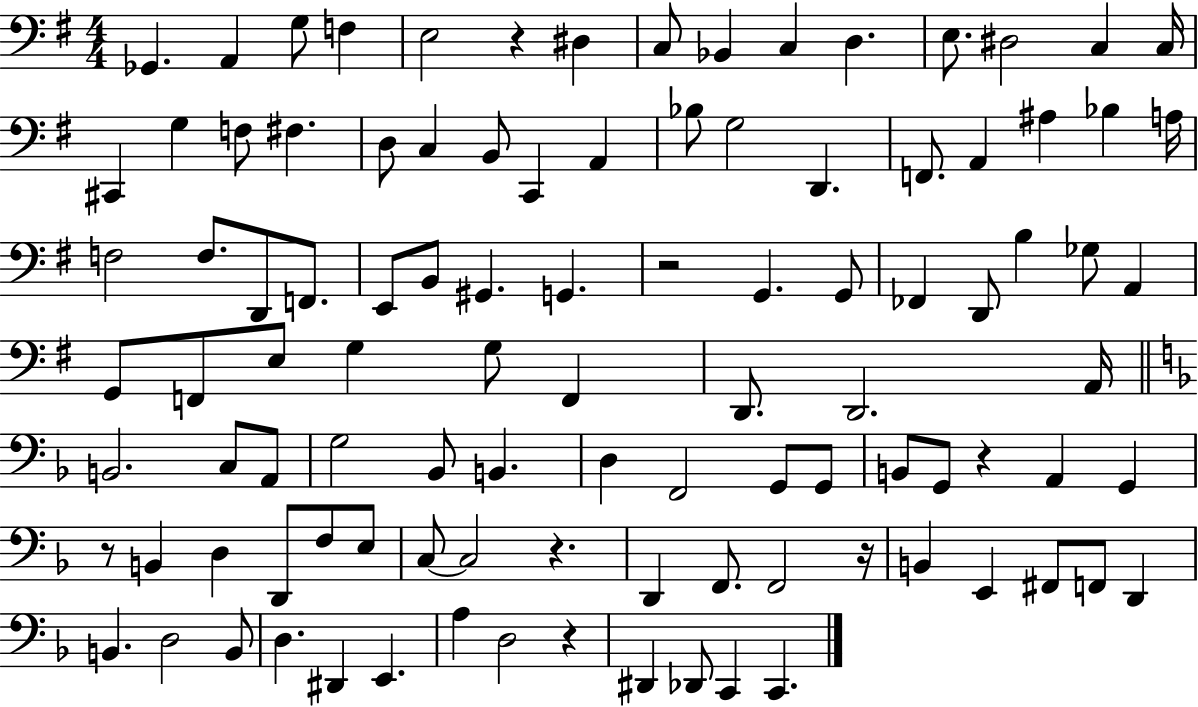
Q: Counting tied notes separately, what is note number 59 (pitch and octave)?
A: G3